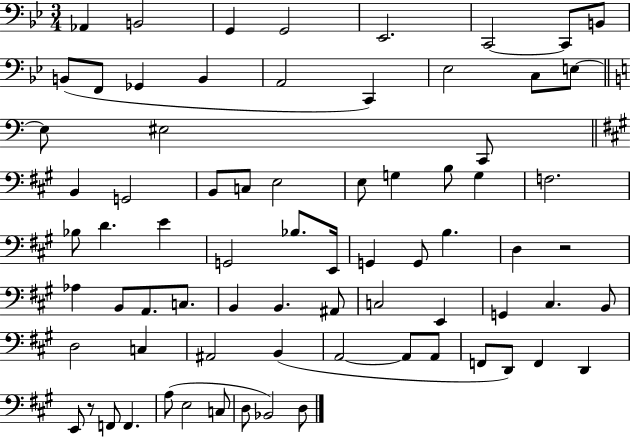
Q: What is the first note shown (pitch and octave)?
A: Ab2